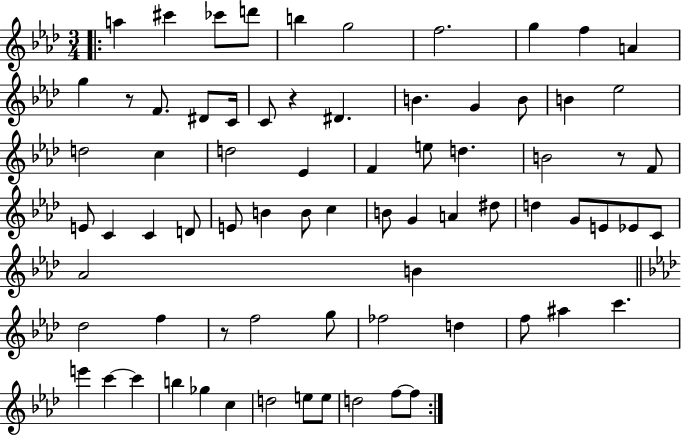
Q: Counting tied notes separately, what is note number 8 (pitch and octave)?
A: G5